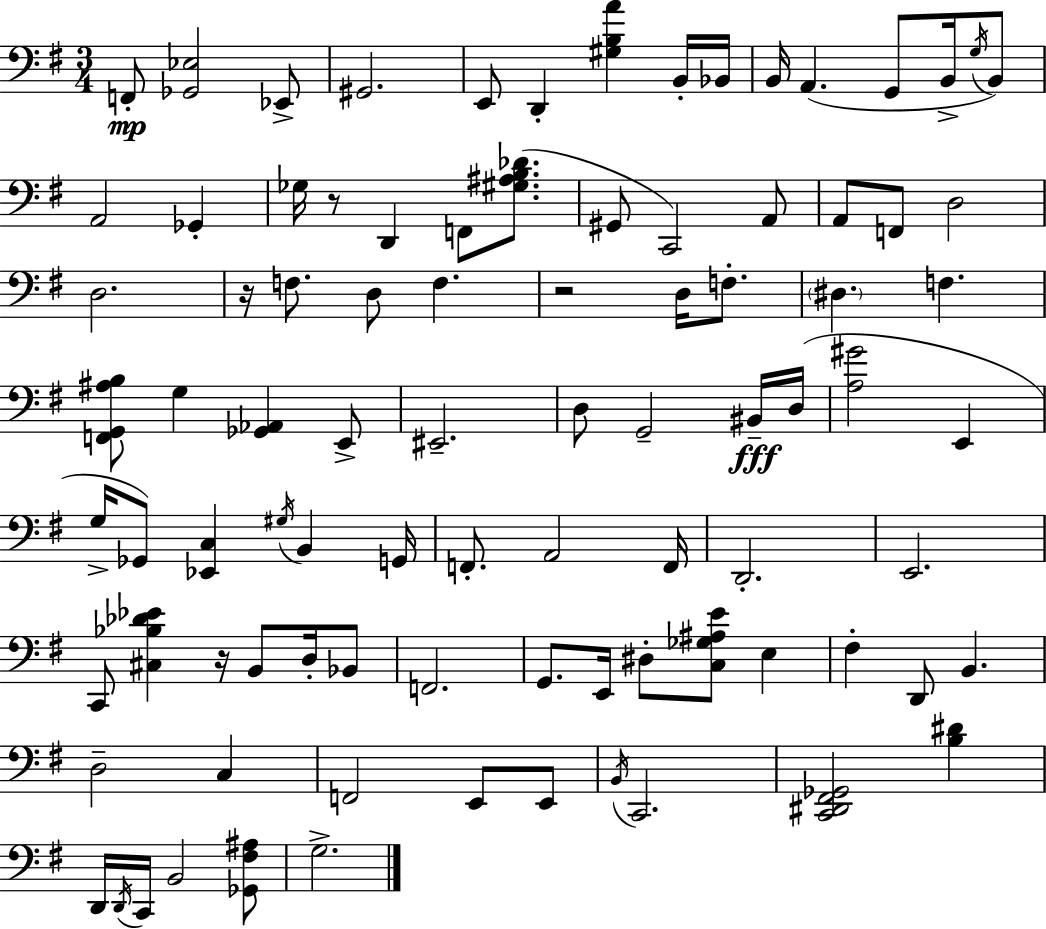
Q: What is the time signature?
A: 3/4